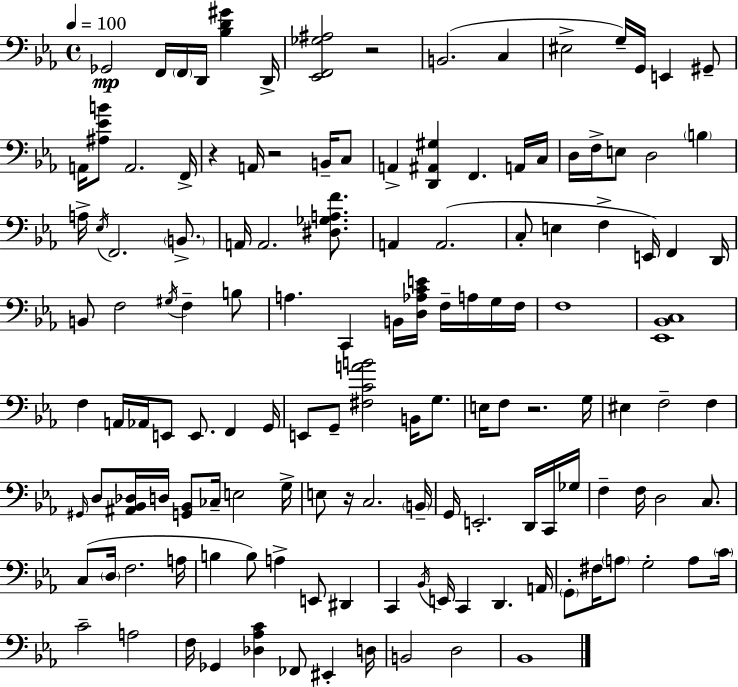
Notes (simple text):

Gb2/h F2/s F2/s D2/s [Bb3,D4,G#4]/q D2/s [Eb2,F2,Gb3,A#3]/h R/h B2/h. C3/q E#3/h G3/s G2/s E2/q G#2/e A2/s [A#3,Eb4,B4]/e A2/h. F2/s R/q A2/s R/h B2/s C3/e A2/q [D2,A#2,G#3]/q F2/q. A2/s C3/s D3/s F3/s E3/e D3/h B3/q A3/s {Eb3/s} F2/h. B2/e. A2/s A2/h. [D#3,Gb3,A3,F4]/e. A2/q A2/h. C3/e E3/q F3/q E2/s F2/q D2/s B2/e F3/h {G#3/s} F3/q B3/e A3/q. C2/q B2/s [D3,Ab3,C4,E4]/s F3/s A3/s G3/s F3/s F3/w [Eb2,Bb2,C3]/w F3/q A2/s Ab2/s E2/e E2/e. F2/q G2/s E2/e G2/e [F#3,C4,A4,B4]/h B2/s G3/e. E3/s F3/e R/h. G3/s E#3/q F3/h F3/q {G#2/s} D3/e [A#2,Bb2,Db3]/s D3/s [G2,Bb2]/e Cb3/s E3/h G3/s E3/e R/s C3/h. B2/s G2/s E2/h. D2/s C2/s Gb3/s F3/q F3/s D3/h C3/e. C3/e D3/s F3/h. A3/s B3/q B3/e A3/q E2/e D#2/q C2/q {Bb2/s} E2/s C2/q D2/q. A2/s G2/e F#3/s A3/e G3/h A3/e C4/s C4/h A3/h F3/s Gb2/q [Db3,Ab3,C4]/q Fb2/e E#2/q D3/s B2/h D3/h Bb2/w